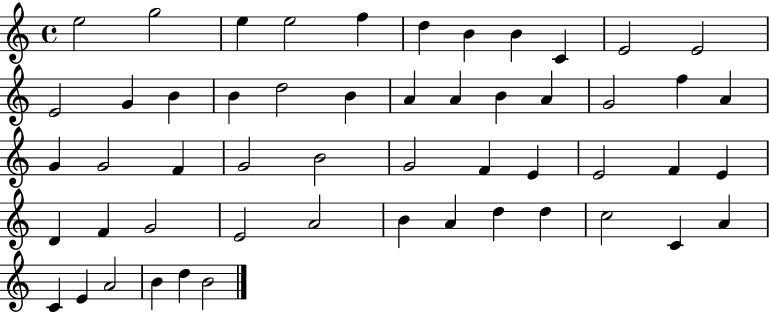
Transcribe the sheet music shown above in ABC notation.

X:1
T:
M:C
L:1/8
K:C
e4 g4 | e2 e4 f2 | d2 B2 B2 C2 | E4 E4 |
E4 G2 B2 | B2 d4 B2 | A2 A2 B2 A2 | G4 f2 A2 |
G2 G4 F2 | G4 B4 | G4 F2 E2 | E4 F2 E2 |
D2 F2 G4 | E4 A4 | B2 A2 d2 d2 | c4 C2 A2 |
C2 E2 A4 | B2 d2 B4 |]